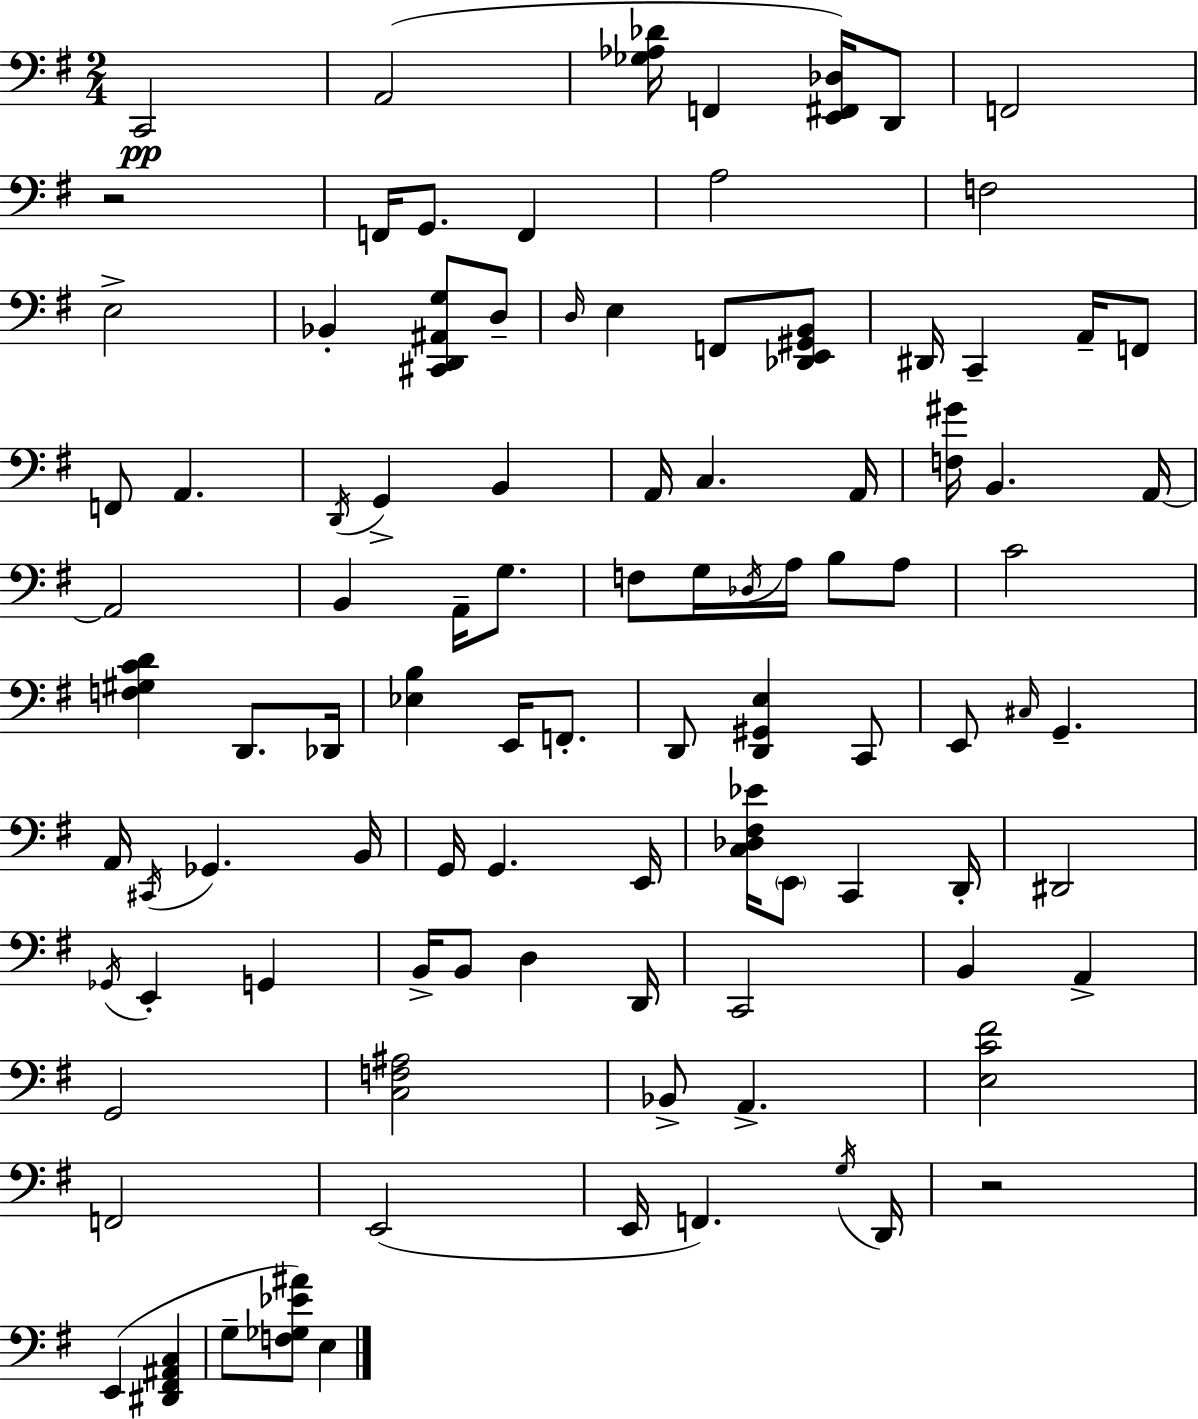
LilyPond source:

{
  \clef bass
  \numericTimeSignature
  \time 2/4
  \key g \major
  c,2\pp | a,2( | <ges aes des'>16 f,4 <e, fis, des>16) d,8 | f,2 | \break r2 | f,16 g,8. f,4 | a2 | f2 | \break e2-> | bes,4-. <cis, d, ais, g>8 d8-- | \grace { d16 } e4 f,8 <des, e, gis, b,>8 | dis,16 c,4-- a,16-- f,8 | \break f,8 a,4. | \acciaccatura { d,16 } g,4-> b,4 | a,16 c4. a,16 | <f gis'>16 b,4. a,16~ | \break a,2 | b,4 a,16-- g8. | f8 g16 \acciaccatura { des16 } a16 b8 a8 | c'2 | \break <f gis c' d'>4 d,8. des,16 | <ees b>4 e,16 f,8.-. | d,8 <d, gis, e>4 c,8 | e,8 \grace { cis16 } g,4.-- | \break a,16 \acciaccatura { cis,16 } ges,4. b,16 | g,16 g,4. e,16 | <c des fis ees'>16 \parenthesize e,8 c,4 d,16-. | dis,2 | \break \acciaccatura { ges,16 } e,4-. g,4 | b,16-> b,8 d4 d,16 | c,2 | b,4 a,4-> | \break g,2 | <c f ais>2 | bes,8-> a,4.-> | <e c' fis'>2 | \break f,2 | e,2( | e,16 f,4.) \acciaccatura { g16 } d,16 | r2 | \break e,4( <dis, fis, ais, c>4 | g8-- <f ges ees' ais'>8) e4 | \bar "|."
}